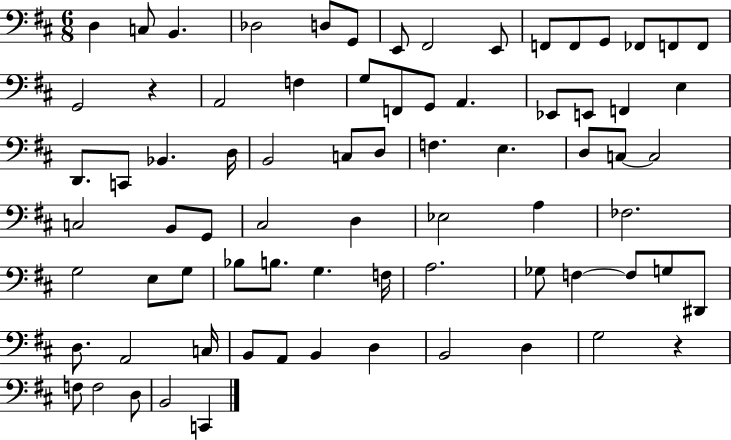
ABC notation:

X:1
T:
M:6/8
L:1/8
K:D clef=bass
D,2 =C, B,,3 | _D,4 =D, G,, | E,, F,,4 E,, | =F,, =F,, G,, _F,, =F,, =F,, |
G,,4 z2 | A,,4 =F,2 | G, =F,, G,, A,,3 | _E,, =E,, =F,,2 =E,2 |
D,,3/2 =C,, _B,,3 D,/2 | B,,4 =C, D, | =F,3 E,3 | D, =C,- =C,4 |
=C,4 B,, G,, | C,4 D,2 | _E,4 A,2 | _F,6 |
G,4 E, G, | _B, =B,3/2 G,3 =F,/2 | A,6 | _G, =F,2- =F, =G, ^D,, |
D,3/2 A,,4 =C,/2 | B,, A,, B,,2 D,2 | B,,4 D,2 | G,4 z2 |
=F, =F,4 D, | B,,4 =C,,2 |]